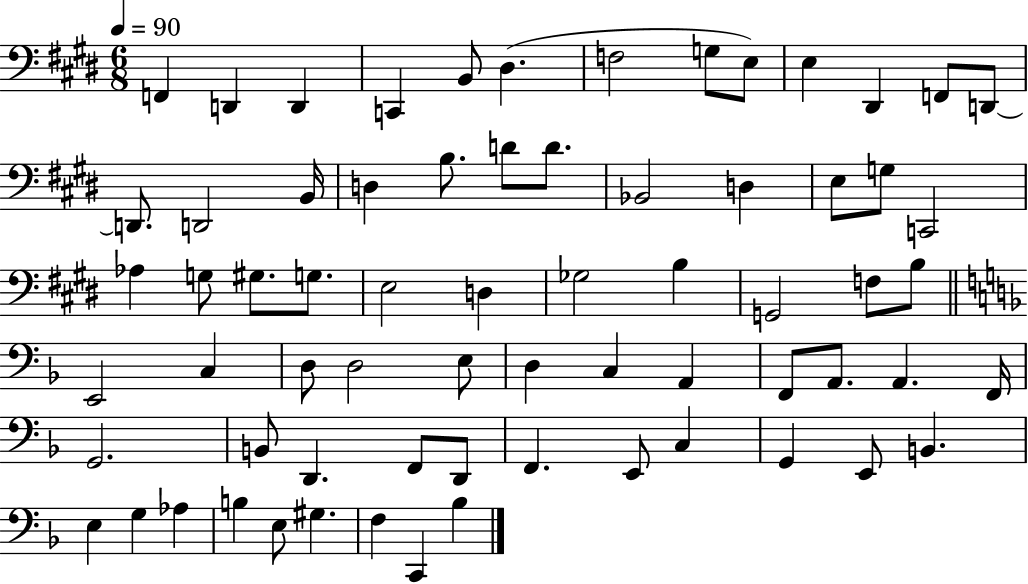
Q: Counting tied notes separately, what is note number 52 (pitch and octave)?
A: F2